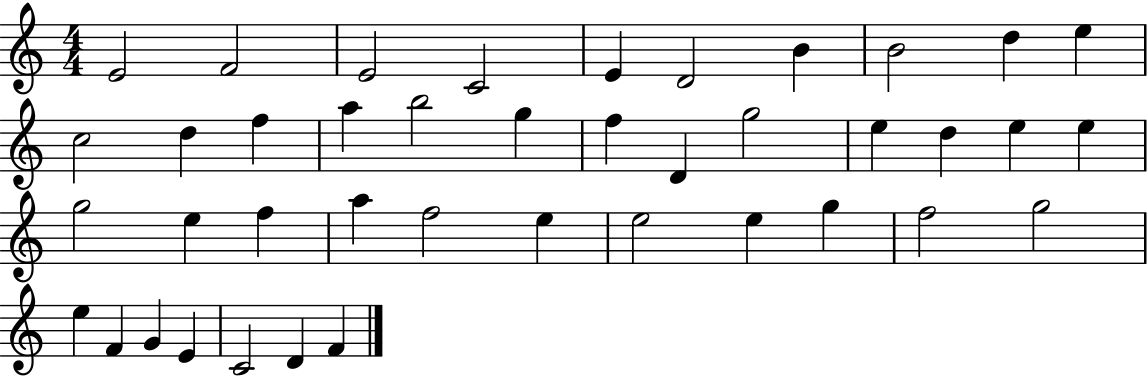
{
  \clef treble
  \numericTimeSignature
  \time 4/4
  \key c \major
  e'2 f'2 | e'2 c'2 | e'4 d'2 b'4 | b'2 d''4 e''4 | \break c''2 d''4 f''4 | a''4 b''2 g''4 | f''4 d'4 g''2 | e''4 d''4 e''4 e''4 | \break g''2 e''4 f''4 | a''4 f''2 e''4 | e''2 e''4 g''4 | f''2 g''2 | \break e''4 f'4 g'4 e'4 | c'2 d'4 f'4 | \bar "|."
}